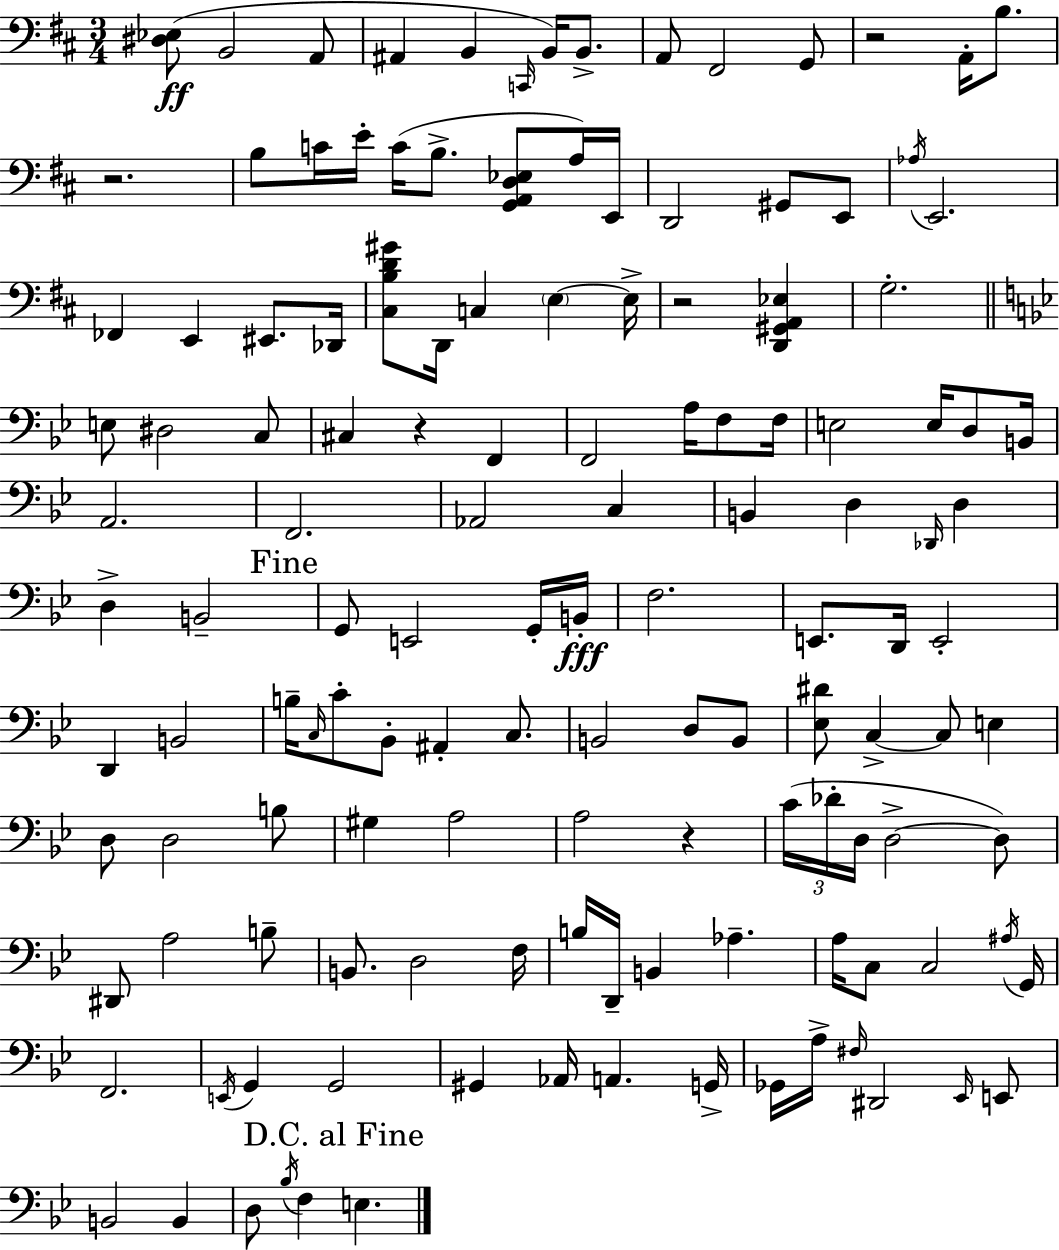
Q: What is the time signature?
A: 3/4